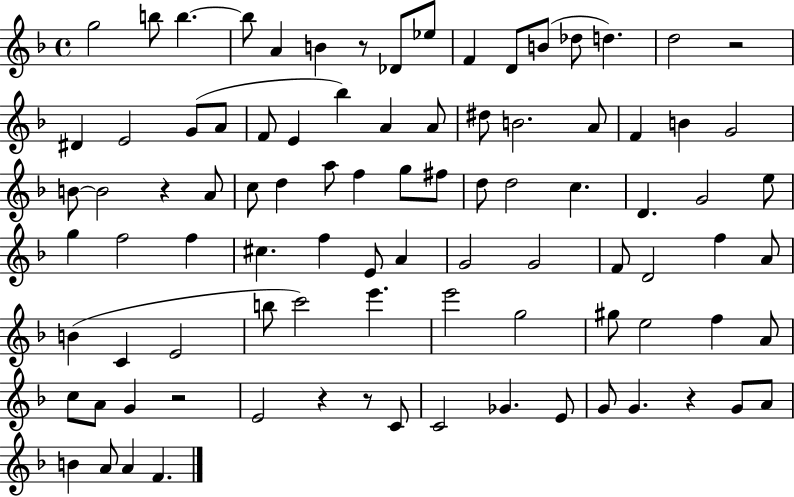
{
  \clef treble
  \time 4/4
  \defaultTimeSignature
  \key f \major
  g''2 b''8 b''4.~ | b''8 a'4 b'4 r8 des'8 ees''8 | f'4 d'8 b'8( des''8 d''4.) | d''2 r2 | \break dis'4 e'2 g'8( a'8 | f'8 e'4 bes''4) a'4 a'8 | dis''8 b'2. a'8 | f'4 b'4 g'2 | \break b'8~ b'2 r4 a'8 | c''8 d''4 a''8 f''4 g''8 fis''8 | d''8 d''2 c''4. | d'4. g'2 e''8 | \break g''4 f''2 f''4 | cis''4. f''4 e'8 a'4 | g'2 g'2 | f'8 d'2 f''4 a'8 | \break b'4( c'4 e'2 | b''8 c'''2) e'''4. | e'''2 g''2 | gis''8 e''2 f''4 a'8 | \break c''8 a'8 g'4 r2 | e'2 r4 r8 c'8 | c'2 ges'4. e'8 | g'8 g'4. r4 g'8 a'8 | \break b'4 a'8 a'4 f'4. | \bar "|."
}